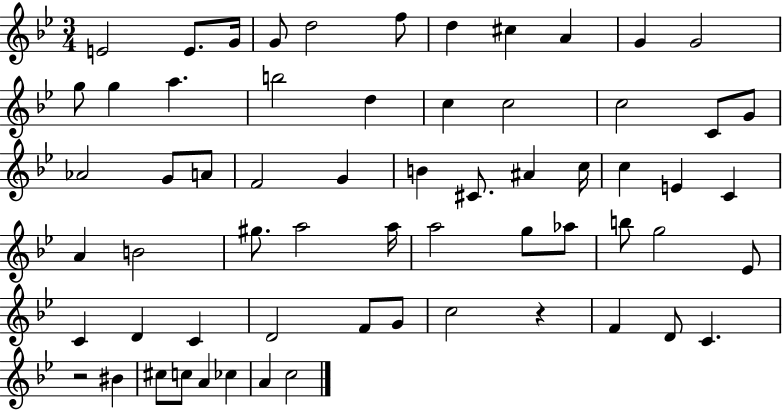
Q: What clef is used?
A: treble